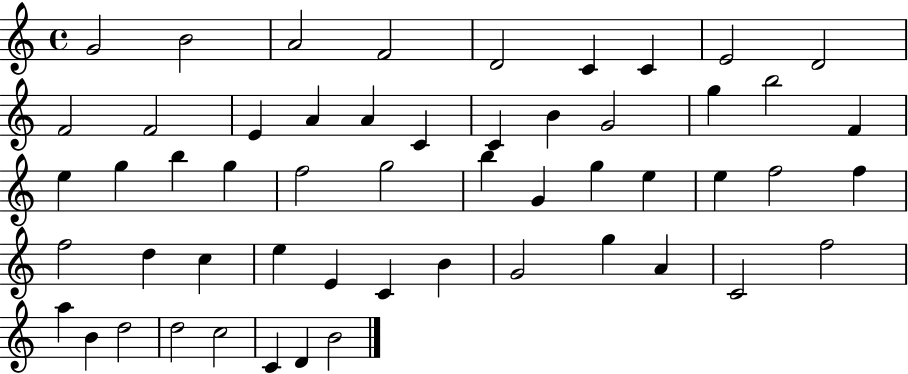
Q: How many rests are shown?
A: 0